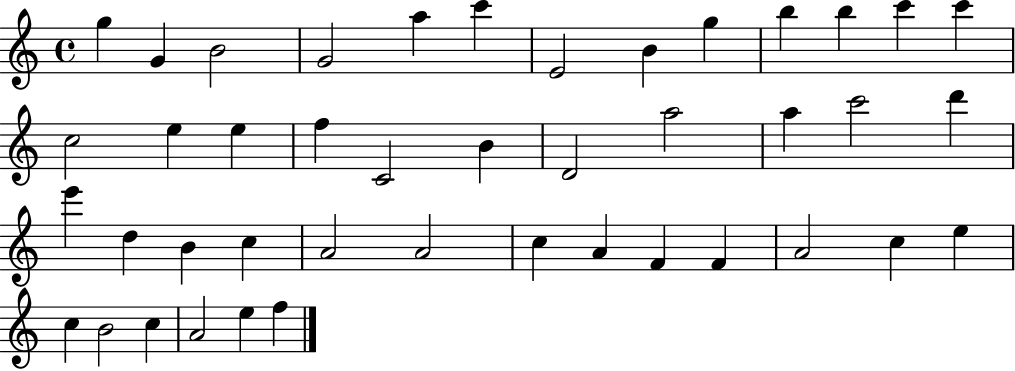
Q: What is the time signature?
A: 4/4